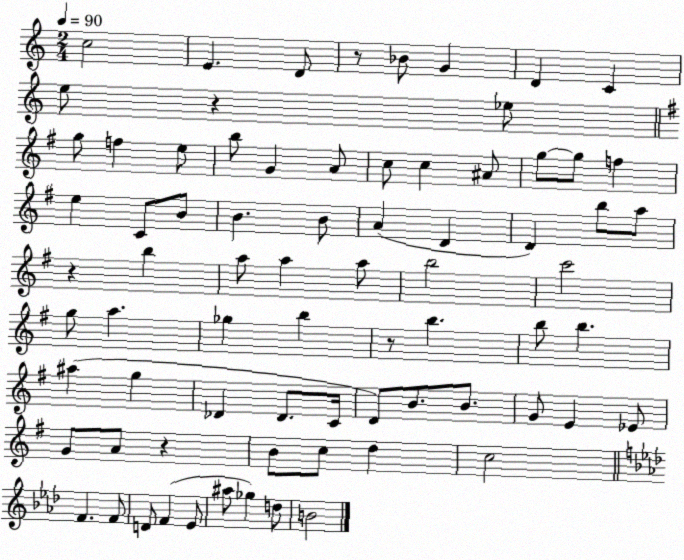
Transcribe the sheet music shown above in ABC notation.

X:1
T:
M:2/4
L:1/8
Q:1/4=90
K:C
c4 | E3 D | z _B G2 | D2 C2 |
e z2 _e ||
K:G
g =f2 e | b G2 A | c c2 ^A | g- g =f2 |
e2 C B | B3 B | (A2 D2 | D2) b a |
z2 b2 | a a2 a | b4 | c'4 |
g a3 | _g2 b2 | z b3 | b b3 |
(^a2 g2 | _D2 _D3/2 C/2 | D) B3/2 B3/2 | G E2 _E |
G A z2 | B c d2 | c4 ||
K:Ab
F3 F | =D (F2 E | ^a _g2) =d | =B4 |]